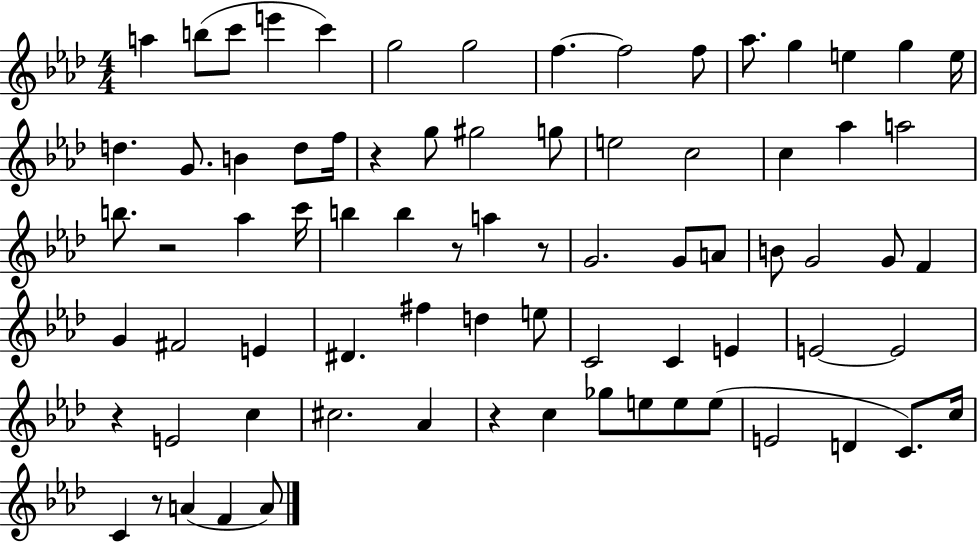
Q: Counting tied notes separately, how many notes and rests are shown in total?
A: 77